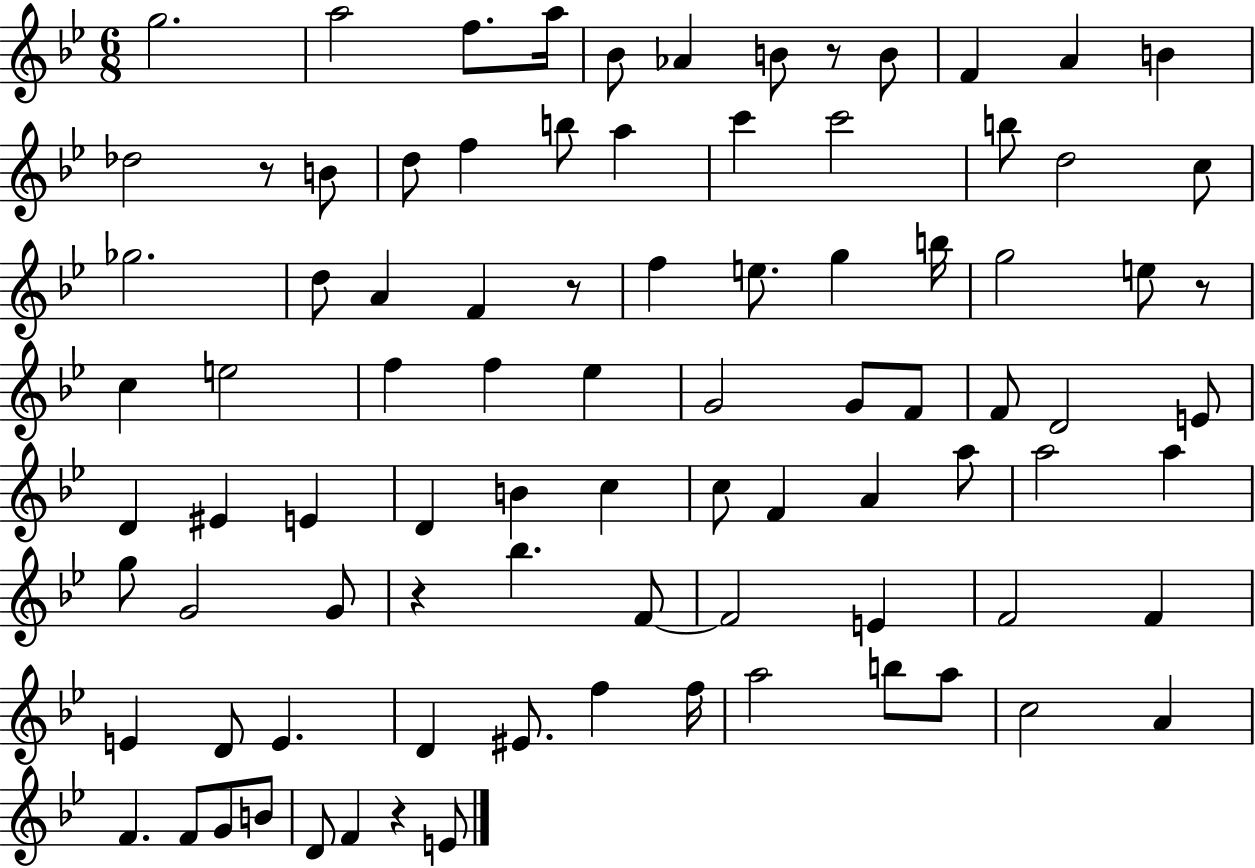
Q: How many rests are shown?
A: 6